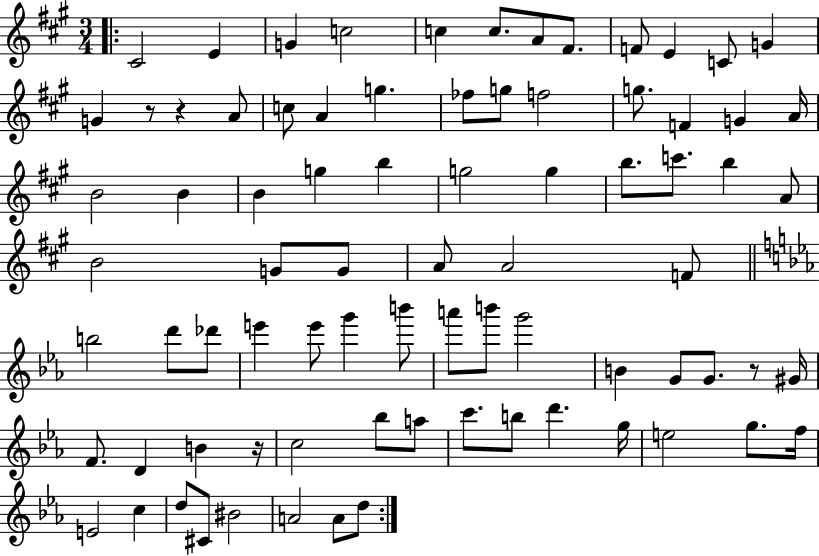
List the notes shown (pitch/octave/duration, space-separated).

C#4/h E4/q G4/q C5/h C5/q C5/e. A4/e F#4/e. F4/e E4/q C4/e G4/q G4/q R/e R/q A4/e C5/e A4/q G5/q. Fb5/e G5/e F5/h G5/e. F4/q G4/q A4/s B4/h B4/q B4/q G5/q B5/q G5/h G5/q B5/e. C6/e. B5/q A4/e B4/h G4/e G4/e A4/e A4/h F4/e B5/h D6/e Db6/e E6/q E6/e G6/q B6/e A6/e B6/e G6/h B4/q G4/e G4/e. R/e G#4/s F4/e. D4/q B4/q R/s C5/h Bb5/e A5/e C6/e. B5/e D6/q. G5/s E5/h G5/e. F5/s E4/h C5/q D5/e C#4/e B#4/h A4/h A4/e D5/e